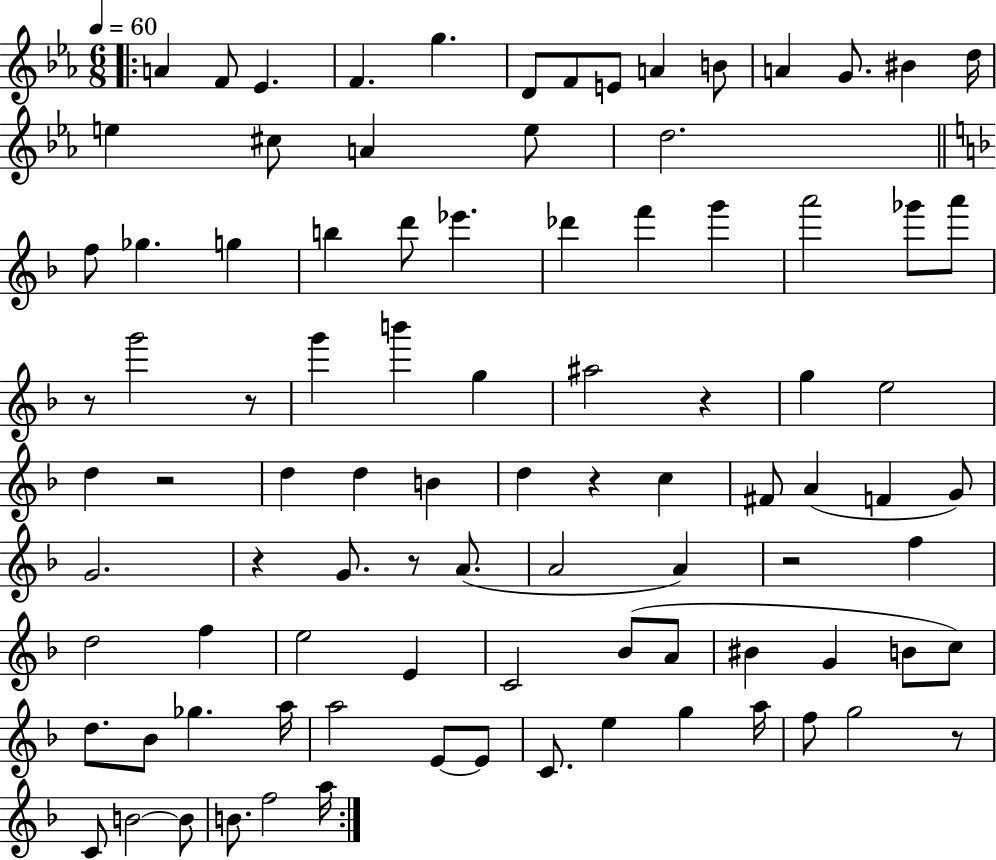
{
  \clef treble
  \numericTimeSignature
  \time 6/8
  \key ees \major
  \tempo 4 = 60
  \repeat volta 2 { \bar ".|:" a'4 f'8 ees'4. | f'4. g''4. | d'8 f'8 e'8 a'4 b'8 | a'4 g'8. bis'4 d''16 | \break e''4 cis''8 a'4 e''8 | d''2. | \bar "||" \break \key f \major f''8 ges''4. g''4 | b''4 d'''8 ees'''4. | des'''4 f'''4 g'''4 | a'''2 ges'''8 a'''8 | \break r8 g'''2 r8 | g'''4 b'''4 g''4 | ais''2 r4 | g''4 e''2 | \break d''4 r2 | d''4 d''4 b'4 | d''4 r4 c''4 | fis'8 a'4( f'4 g'8) | \break g'2. | r4 g'8. r8 a'8.( | a'2 a'4) | r2 f''4 | \break d''2 f''4 | e''2 e'4 | c'2 bes'8( a'8 | bis'4 g'4 b'8 c''8) | \break d''8. bes'8 ges''4. a''16 | a''2 e'8~ e'8 | c'8. e''4 g''4 a''16 | f''8 g''2 r8 | \break c'8 b'2~ b'8 | b'8. f''2 a''16 | }
}